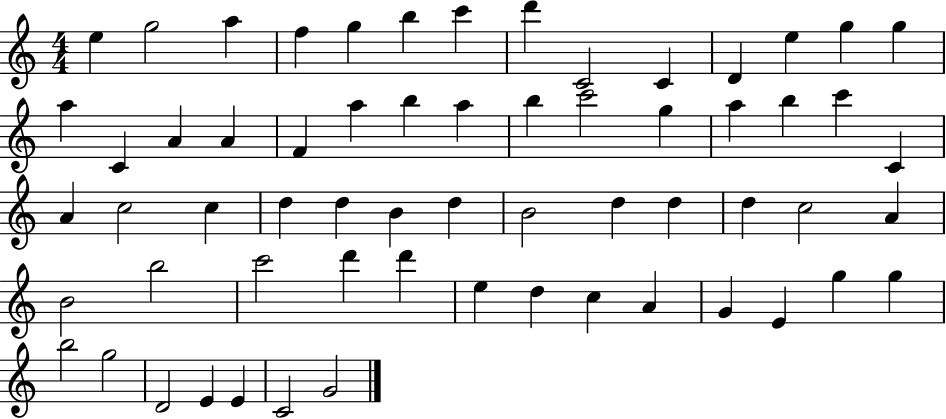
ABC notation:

X:1
T:
M:4/4
L:1/8
K:C
e2 g4 a2 | f2 g2 b2 c'2 | d'2 C4 C2 | D2 e2 g2 g2 |
a2 C2 A2 A2 | F2 a2 b2 a2 | b2 c'4 g2 | a2 b2 c'2 C2 |
A2 c4 c2 | d2 d2 B2 d2 | B4 d2 d2 | d2 c4 A2 |
B4 b4 | c'4 d'2 d'2 | e2 d2 c2 A2 | G2 E2 g2 g2 |
b4 g4 | D4 E2 E2 | C4 G4 |]